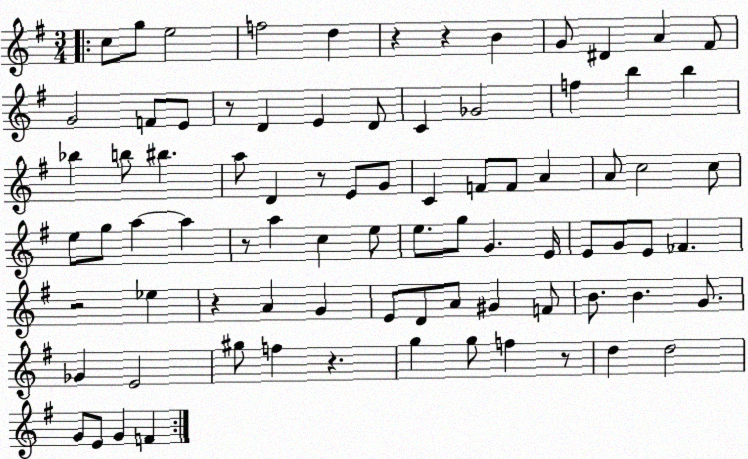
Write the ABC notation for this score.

X:1
T:
M:3/4
L:1/8
K:G
|: c g e4 | =f4 d2 | z2 z2 B2 | G ^D2 A2 F |
G4 =F E | z D2 E2 D | C2 _G4 | =f2 b2 b2 |
_b2 =b ^b3 | a D2 z E G | C2 =F =F A2 | A c4 c |
e g a2- a2 | z a2 c2 e | e3/2 g G3 E/2 | E G E _F3 |
z4 _e2 | z2 A2 G2 | E D A ^G2 =F | B3/2 B3 G3/2 |
_G2 E4 | ^g =f2 z3 | g2 g =f2 z | d2 d4 |
G E G2 =F2 :|